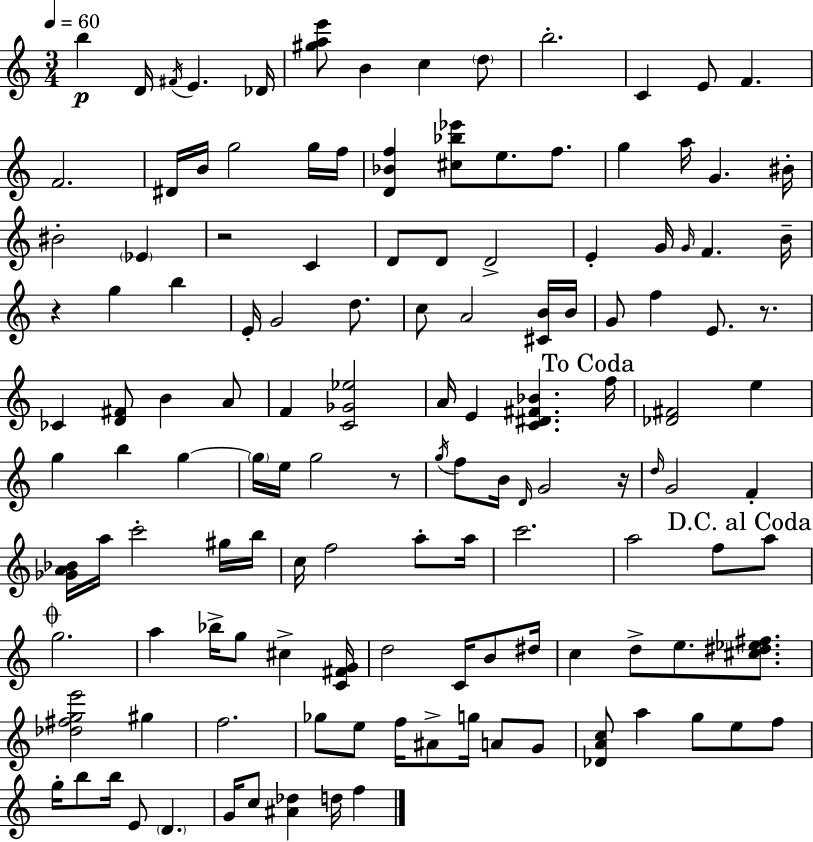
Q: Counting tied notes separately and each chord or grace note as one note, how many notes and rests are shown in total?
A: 133